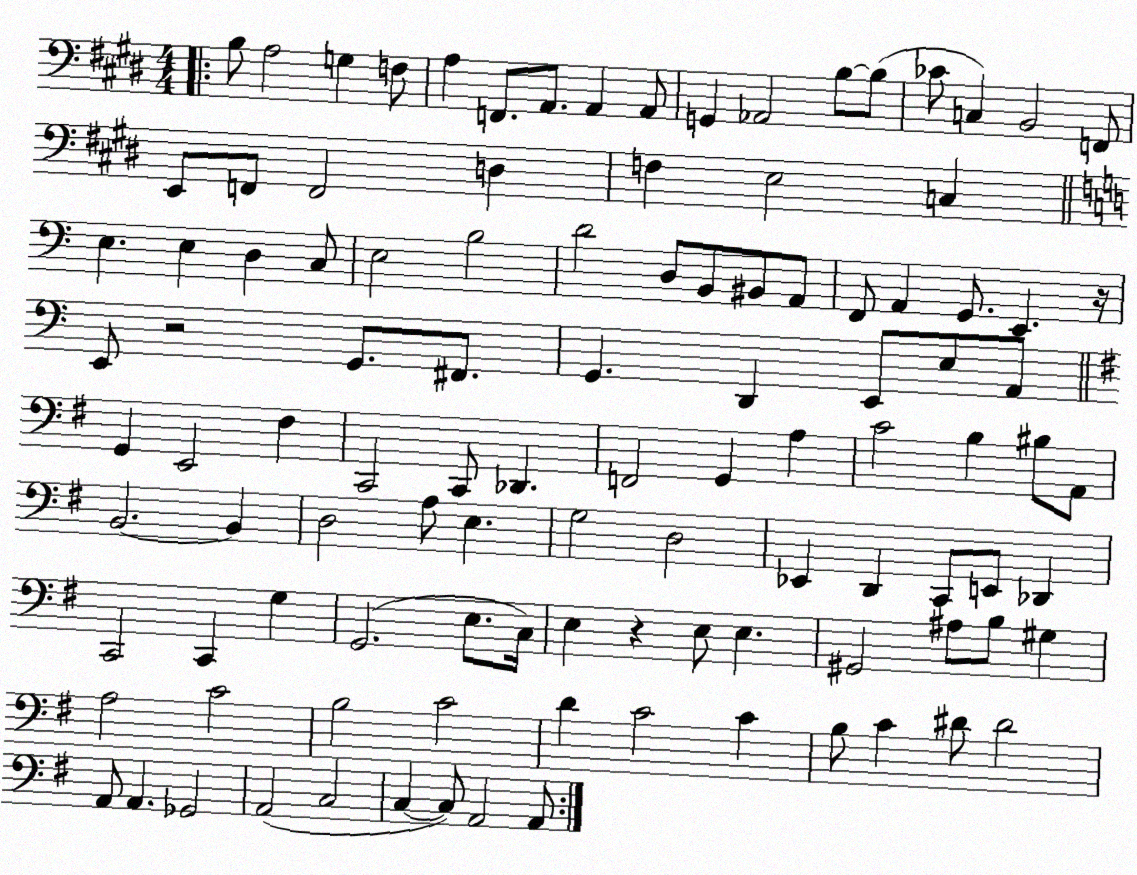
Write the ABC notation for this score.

X:1
T:
M:4/4
L:1/8
K:E clef=bass
|: B, A,4 =G,2 =F, | A,2 =F,,3/2 A,,3/2 A,,2 A,, | =G,,2 _A,,4 B,- (B, | _C =C,2) B,,4 =F,, |
E,, =F,, =F,,4 =D,2 | =F,2 E,4 =C,2 ||
K:C clef=bass
E,3 E,2 D,2 C, | E,4 B,4 | D4 D, B,, ^B,, A,, | F,, A,,2 G,,3/2 E,,3 z/2 |
E,, z4 G,,3/2 ^F,,3/2 | G,,3 D,,2 E,, E, A,, ||
K:Em clef=bass
G,,2 E,,4 F,2 | C,,4 C,, _D,,3 | =F,,4 G,,2 A,2 | C4 B,2 ^B, A,, |
B,,6- B,,2 | D,4 A, E,3 | G,4 D,4 | _E,,2 D,,2 C,, =E,, _D,,2 |
C,,4 C,,2 G,2 | (G,,6 E,3/2 C,/2) | E,2 z2 E, E,3 | ^G,,4 ^A, B, ^G,2 |
A,4 C4 | B,4 C4 | D2 C4 C2 | B, C2 ^D ^D4 |
A,, A,,3 _G,,4 | (A,,4 C,4 | C,2- C,) A,,4 A,, :|